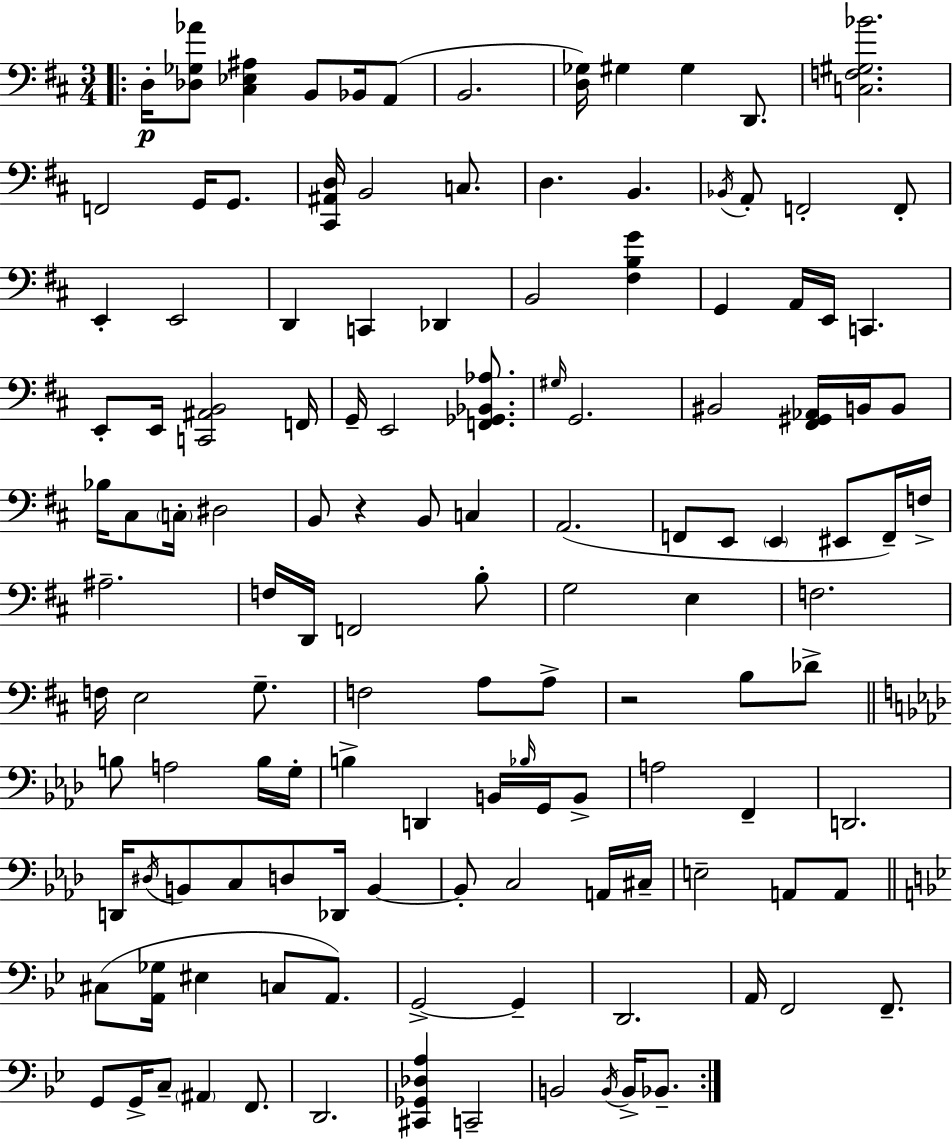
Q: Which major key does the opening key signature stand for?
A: D major